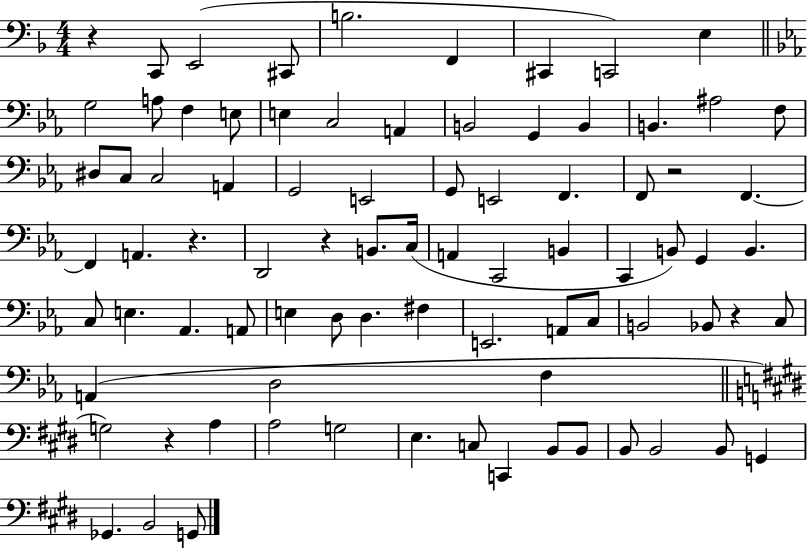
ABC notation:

X:1
T:
M:4/4
L:1/8
K:F clef=bass
z2 C,, (E,,4 ^C,, | =B,6 F,,2 | ^C,,2 =C,,4) E,2 ||
K:Eb clef=bass
G,4 =A, F,2 =E, | =E,2 C,4 =A,,2 | =B,,4 G,,2 =B,,2 | =B,,3 ^A,4 F, |
^D, C, C,4 =A,,2 | G,,4 =E,,4 | G,, =E,,4 F,,3 | F,, z4 F,,3- |
F,,2 =A,,3 z3 | D,,4 z2 =B,,3/2 (C,/2 | =A,,2 C,,4 =B,,2 | C,,2 =B,,) G,,2 =B,,3 |
C, =E,3 A,,3 =A,, | =E,2 D, D,3 ^F,2 | =E,,6 =A,, C, | =B,,4 _B,, z2 C, |
(=A,,2 D,4 F,2 ||
K:E clef=bass
=G,4) z2 A,2 | A,4 =G,4 | E,3 =C, =C,,2 B,, B,, | B,, B,,4 B,, =G,,2 |
_G,,3 B,,4 =G,, |]